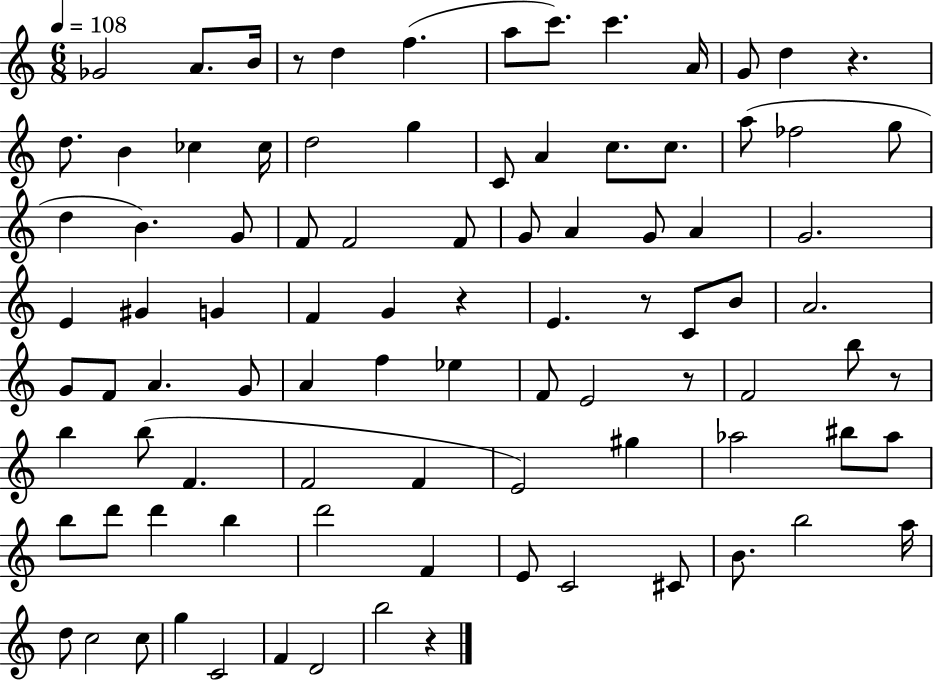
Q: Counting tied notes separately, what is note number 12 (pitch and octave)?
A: D5